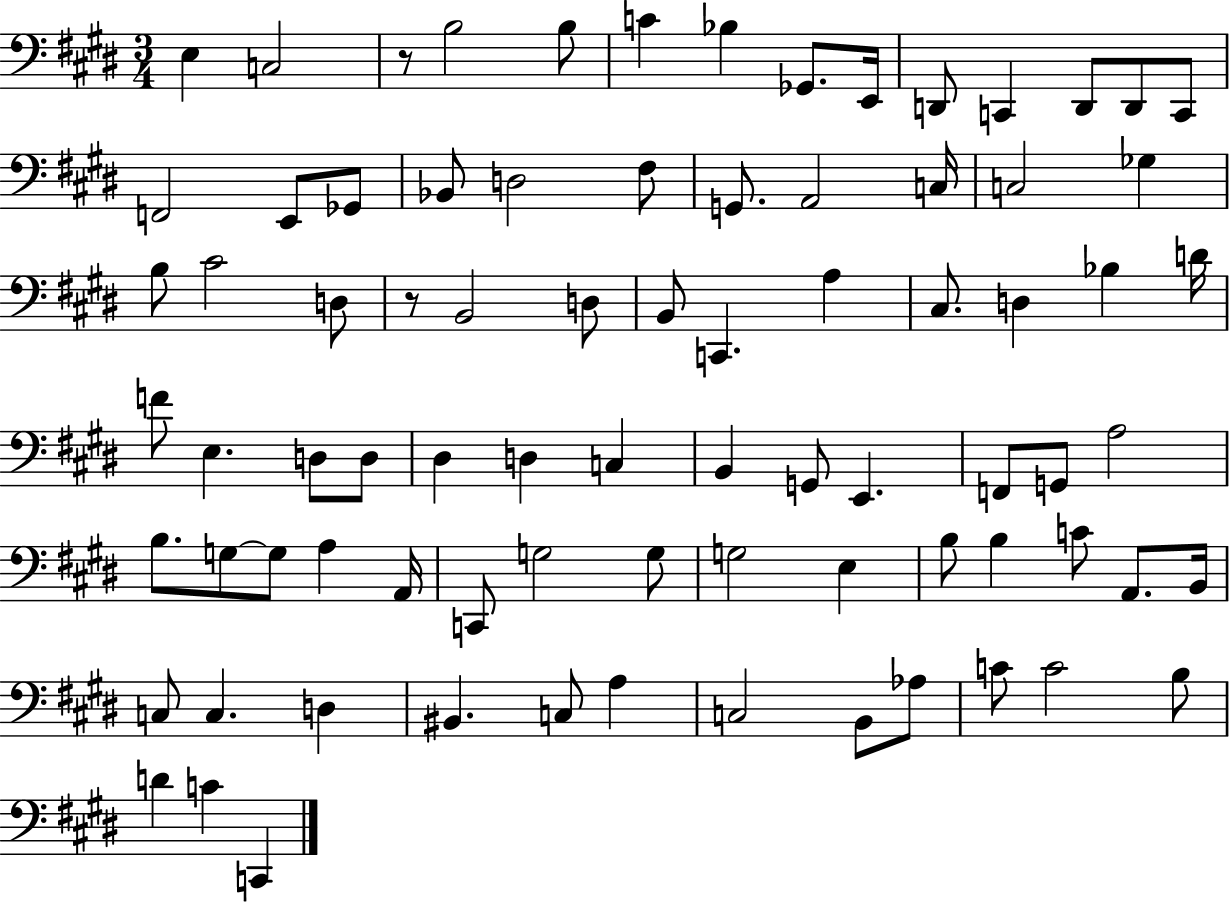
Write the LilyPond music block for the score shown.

{
  \clef bass
  \numericTimeSignature
  \time 3/4
  \key e \major
  e4 c2 | r8 b2 b8 | c'4 bes4 ges,8. e,16 | d,8 c,4 d,8 d,8 c,8 | \break f,2 e,8 ges,8 | bes,8 d2 fis8 | g,8. a,2 c16 | c2 ges4 | \break b8 cis'2 d8 | r8 b,2 d8 | b,8 c,4. a4 | cis8. d4 bes4 d'16 | \break f'8 e4. d8 d8 | dis4 d4 c4 | b,4 g,8 e,4. | f,8 g,8 a2 | \break b8. g8~ g8 a4 a,16 | c,8 g2 g8 | g2 e4 | b8 b4 c'8 a,8. b,16 | \break c8 c4. d4 | bis,4. c8 a4 | c2 b,8 aes8 | c'8 c'2 b8 | \break d'4 c'4 c,4 | \bar "|."
}